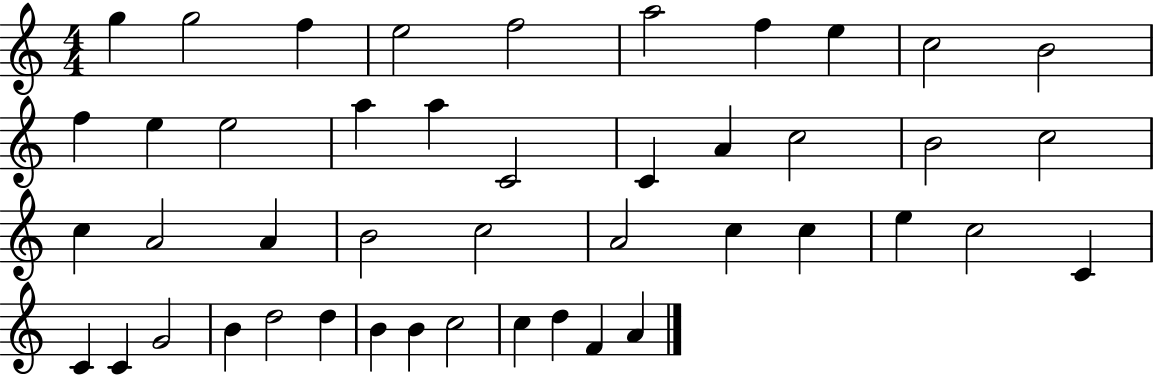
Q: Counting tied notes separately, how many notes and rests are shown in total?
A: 45